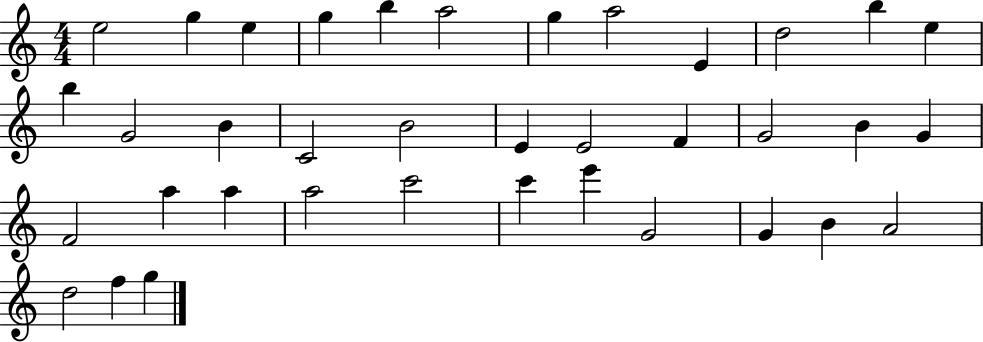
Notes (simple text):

E5/h G5/q E5/q G5/q B5/q A5/h G5/q A5/h E4/q D5/h B5/q E5/q B5/q G4/h B4/q C4/h B4/h E4/q E4/h F4/q G4/h B4/q G4/q F4/h A5/q A5/q A5/h C6/h C6/q E6/q G4/h G4/q B4/q A4/h D5/h F5/q G5/q